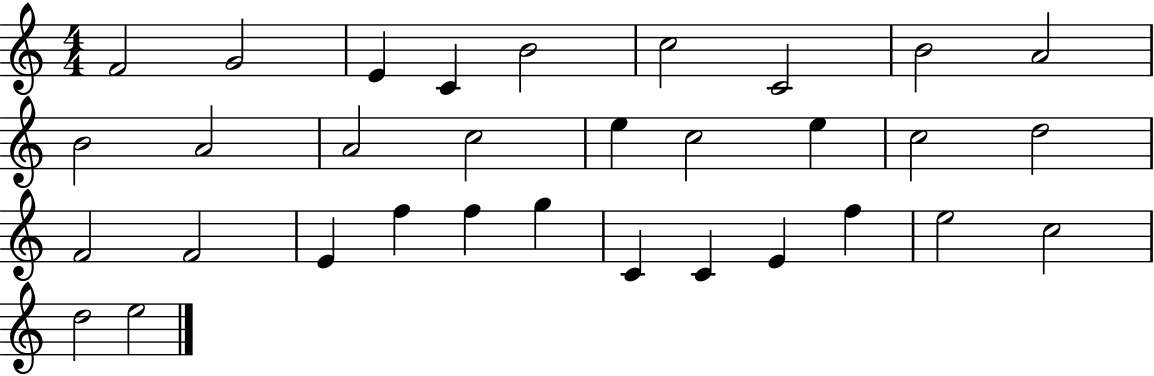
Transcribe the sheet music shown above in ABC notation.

X:1
T:
M:4/4
L:1/8
K:C
F4 G4 | E2 C2 B4 | c4 C4 | B4 A4 |
B4 A4 | A4 c4 | e2 c4 e2 | c4 d4 |
F4 F4 | E2 f2 f2 g2 | C2 C2 E2 f2 | e4 c4 |
d4 e4 |]